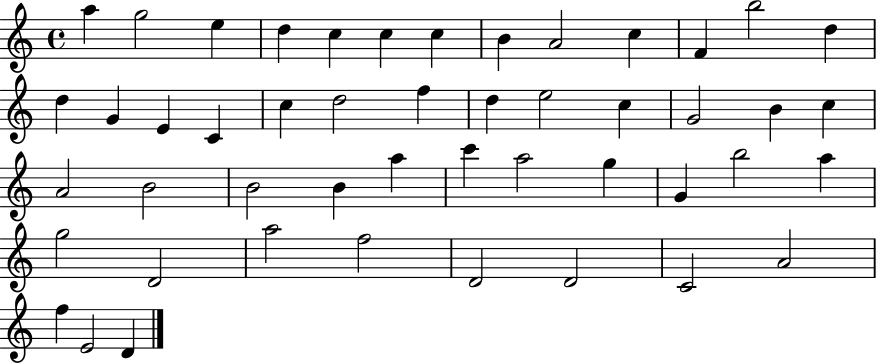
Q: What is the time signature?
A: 4/4